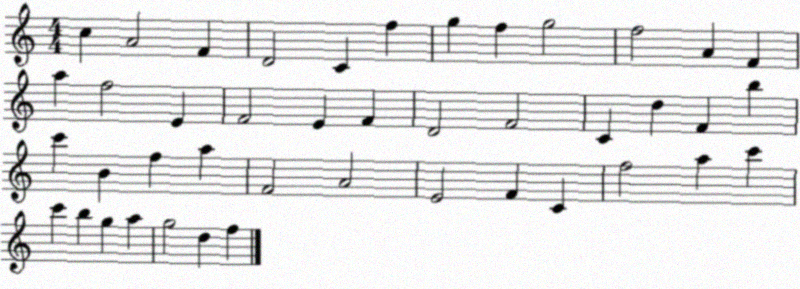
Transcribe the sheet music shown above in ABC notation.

X:1
T:
M:4/4
L:1/8
K:C
c2 A4 F2 | D4 C2 f2 | g2 f2 g4 | f4 A2 F2 |
a2 f4 E2 | F4 E2 F2 | D4 F4 | C2 d2 F2 b2 |
c'2 B2 f2 a2 | F4 A4 | E4 F2 C2 | f4 a2 c'2 |
c'2 b2 g2 a2 | g4 d2 f2 |]